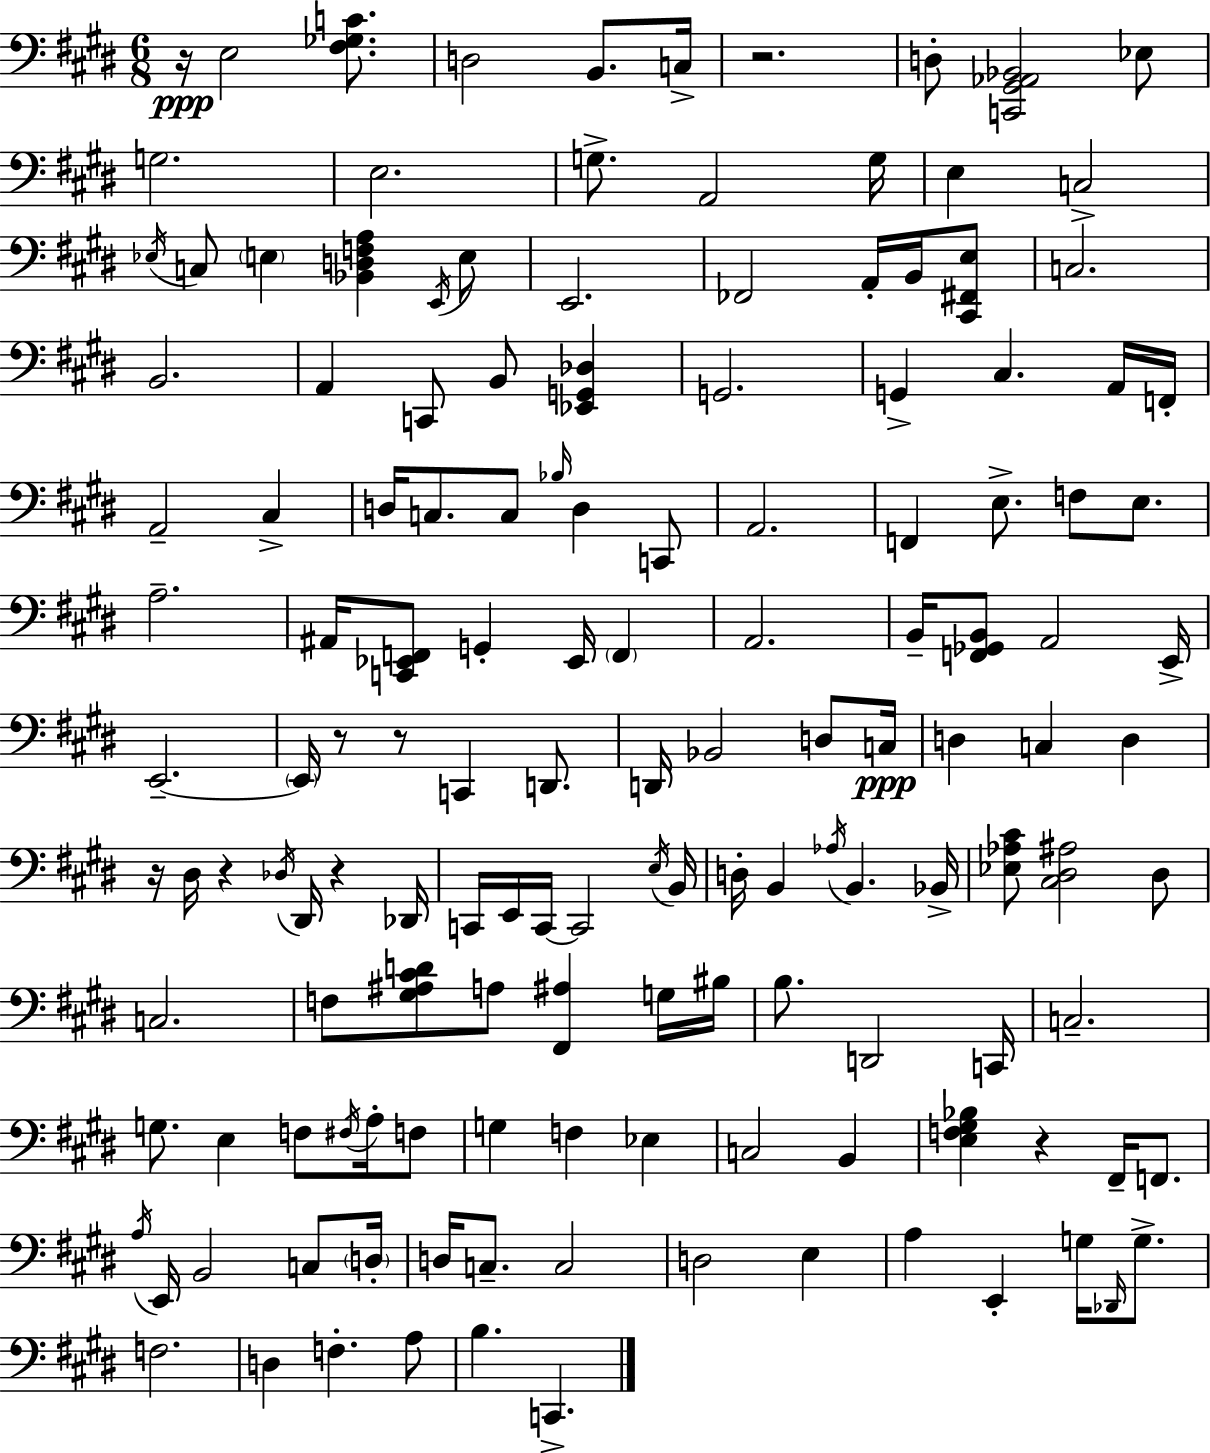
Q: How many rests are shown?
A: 8